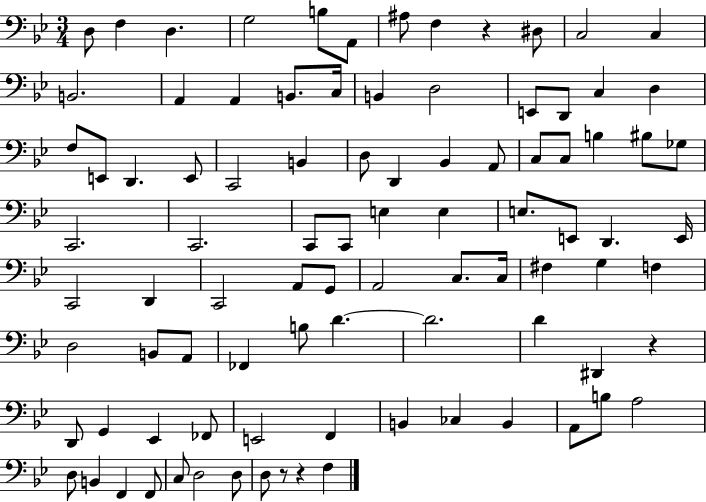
X:1
T:
M:3/4
L:1/8
K:Bb clef=bass
D, F,2 D,3 | G,4 =B, A,, | ^A, F,2 z2 ^D, | C,4 C,2 |
=B,,6 | A,,2 A,,2 =B,,3/2 C,/2 | =B,,2 D,4 | =E,, D,, C,2 D,2 |
F, =E,, D,,3 =E,, | C,,4 =B,,2 | D, D,,2 B,,2 A,, | C, C, =B,2 ^B, _G, |
C,,6 | C,,6 | C,, C,, =E,2 =E,2 | =E,3/2 =E,, D,,3 =E,,/2 |
C,,4 D,,2 | C,,4 A,, G,, | A,,4 C,3/2 C,/2 | ^F,2 G,2 =F,2 |
D,4 =B,, A,, | _F,,2 =B, D3- | D6 | D2 ^D,,2 z2 |
D,, G,,2 E,,2 _F,, | =E,,4 F,,2 | =B,,2 _C,2 =B,,2 | A,, =B, A,4 |
D, =B,,2 F,,2 F,, | C, D,4 D, | D, z z2 F,2 |]